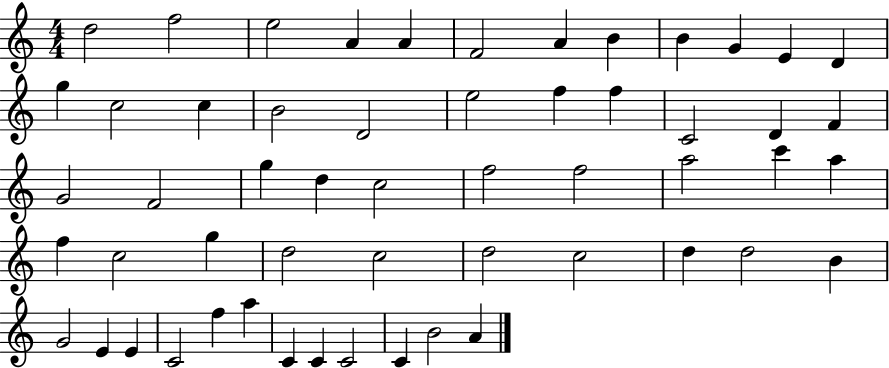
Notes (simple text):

D5/h F5/h E5/h A4/q A4/q F4/h A4/q B4/q B4/q G4/q E4/q D4/q G5/q C5/h C5/q B4/h D4/h E5/h F5/q F5/q C4/h D4/q F4/q G4/h F4/h G5/q D5/q C5/h F5/h F5/h A5/h C6/q A5/q F5/q C5/h G5/q D5/h C5/h D5/h C5/h D5/q D5/h B4/q G4/h E4/q E4/q C4/h F5/q A5/q C4/q C4/q C4/h C4/q B4/h A4/q